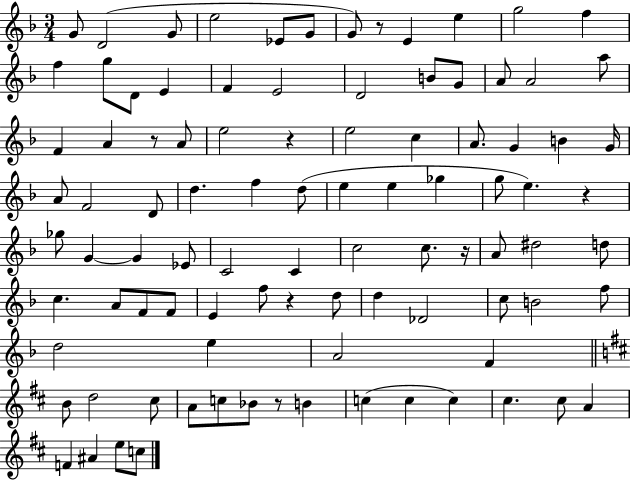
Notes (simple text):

G4/e D4/h G4/e E5/h Eb4/e G4/e G4/e R/e E4/q E5/q G5/h F5/q F5/q G5/e D4/e E4/q F4/q E4/h D4/h B4/e G4/e A4/e A4/h A5/e F4/q A4/q R/e A4/e E5/h R/q E5/h C5/q A4/e. G4/q B4/q G4/s A4/e F4/h D4/e D5/q. F5/q D5/e E5/q E5/q Gb5/q G5/e E5/q. R/q Gb5/e G4/q G4/q Eb4/e C4/h C4/q C5/h C5/e. R/s A4/e D#5/h D5/e C5/q. A4/e F4/e F4/e E4/q F5/e R/q D5/e D5/q Db4/h C5/e B4/h F5/e D5/h E5/q A4/h F4/q B4/e D5/h C#5/e A4/e C5/e Bb4/e R/e B4/q C5/q C5/q C5/q C#5/q. C#5/e A4/q F4/q A#4/q E5/e C5/e